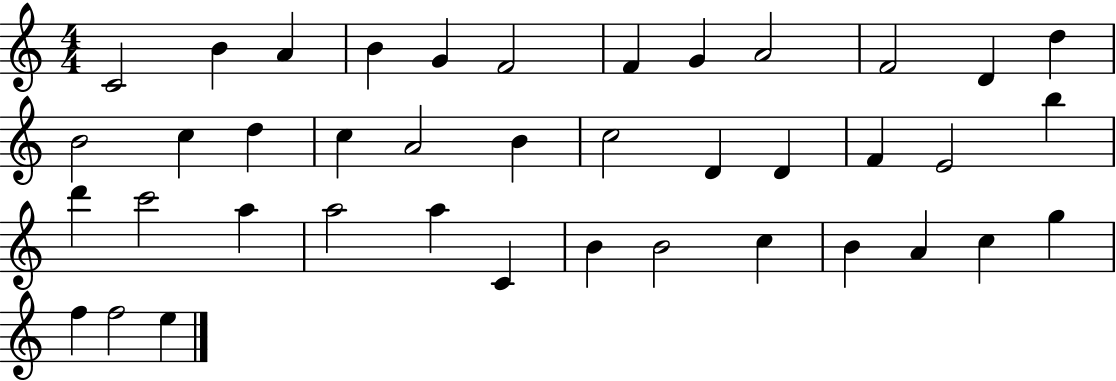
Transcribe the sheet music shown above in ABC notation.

X:1
T:
M:4/4
L:1/8
K:C
C4 B2 A2 | B2 G2 F4 | F2 G2 A4 | F4 D2 d2 |
B4 c2 d2 | c2 A4 B2 | c4 D2 D2 | F2 E4 b2 |
d'2 c'4 a2 | a4 a2 C2 | B2 B4 c2 | B2 A2 c2 g2 |
f2 f4 e2 |]